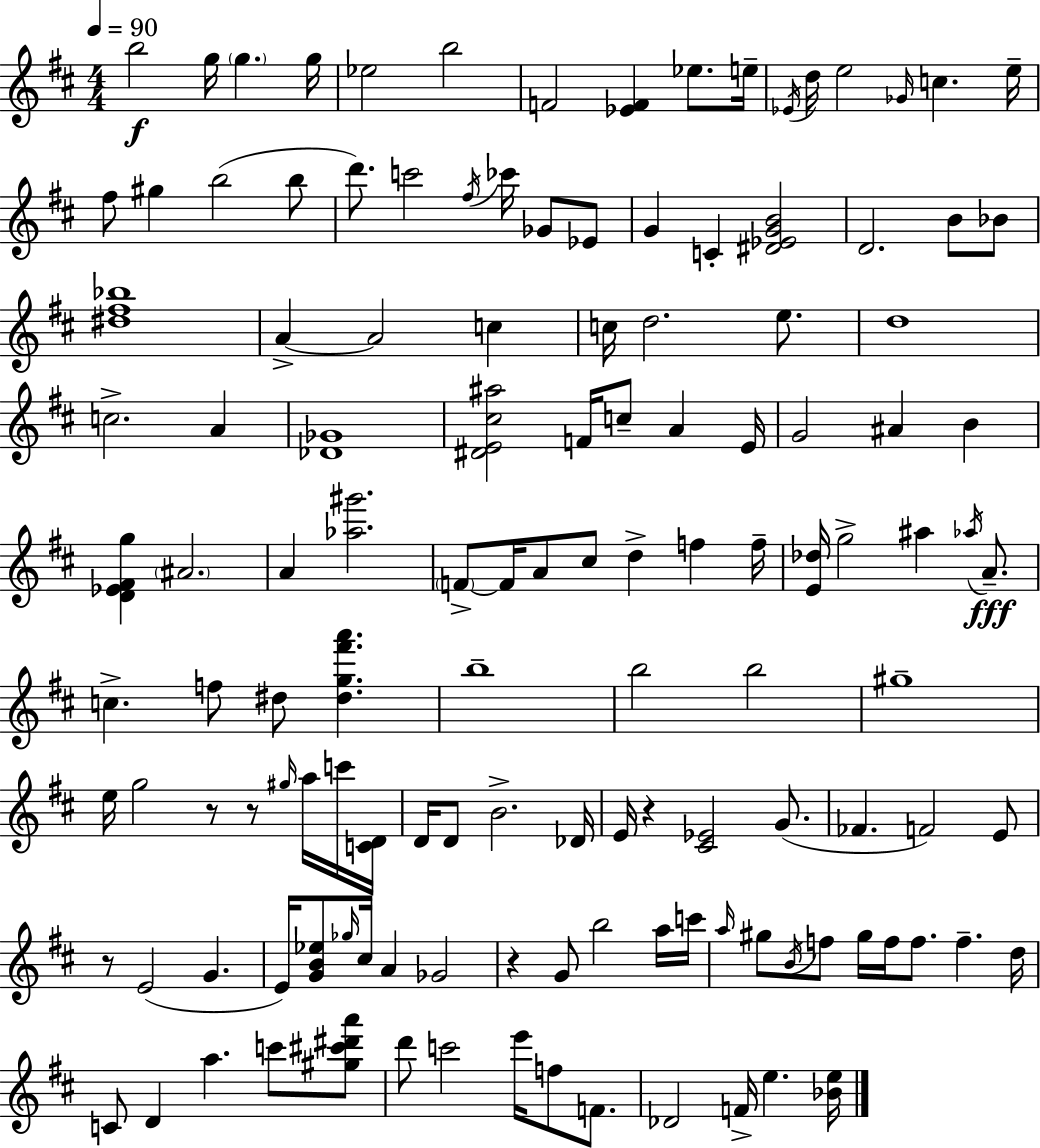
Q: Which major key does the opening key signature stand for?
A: D major